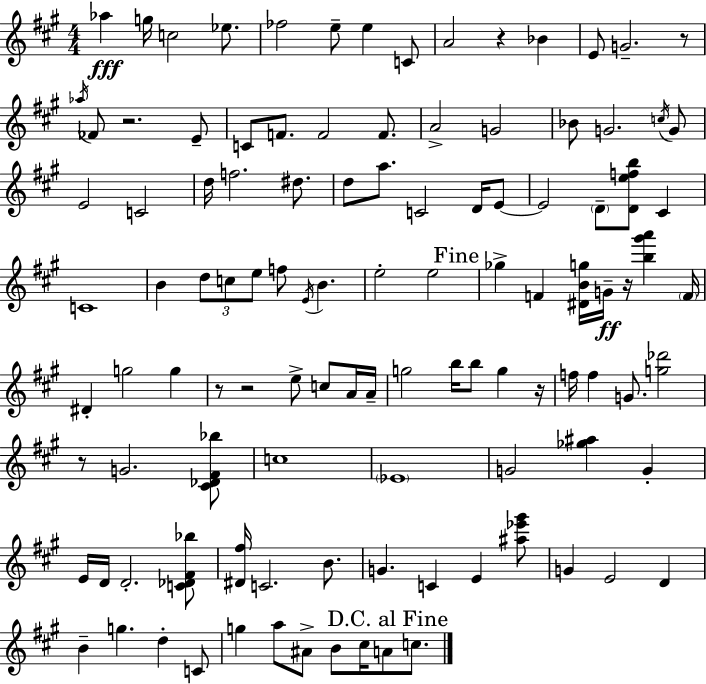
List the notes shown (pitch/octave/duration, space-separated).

Ab5/q G5/s C5/h Eb5/e. Fb5/h E5/e E5/q C4/e A4/h R/q Bb4/q E4/e G4/h. R/e {Ab5/s} Fb4/e R/h. E4/e C4/e F4/e. F4/h F4/e. A4/h G4/h Bb4/e G4/h. {C5/s} G4/e E4/h C4/h D5/s F5/h. D#5/e. D5/e A5/e. C4/h D4/s E4/e E4/h D4/e [D4,E5,F5,B5]/e C#4/q C4/w B4/q 3(D5/e C5/e E5/e) F5/e {E4/s} B4/q. E5/h E5/h Gb5/q F4/q [D#4,B4,G5]/s G4/s R/s [B5,G#6,A6]/q F4/s D#4/q G5/h G5/q R/e R/h E5/e C5/e A4/s A4/s G5/h B5/s B5/e G5/q R/s F5/s F5/q G4/e. [G5,Db6]/h R/e G4/h. [C#4,Db4,F#4,Bb5]/e C5/w Eb4/w G4/h [Gb5,A#5]/q G4/q E4/s D4/s D4/h. [C4,Db4,F#4,Bb5]/e [D#4,F#5]/s C4/h. B4/e. G4/q. C4/q E4/q [A#5,Eb6,G#6]/e G4/q E4/h D4/q B4/q G5/q. D5/q C4/e G5/q A5/e A#4/e B4/e C#5/s A4/e C5/e.